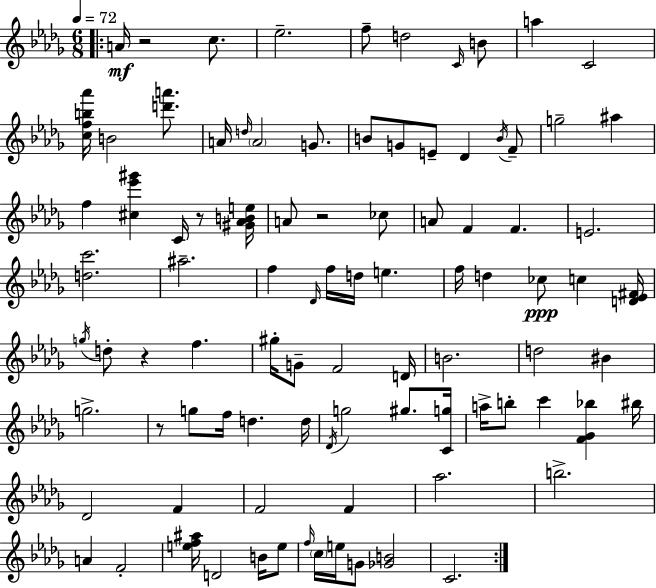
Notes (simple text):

A4/s R/h C5/e. Eb5/h. F5/e D5/h {C4/s} B4/e A5/q C4/h [C5,F5,B5,Ab6]/s B4/h [D6,A6]/e. A4/s {D5/s} A4/h G4/e. B4/e G4/e E4/e Db4/q {B4/s} F4/e G5/h A#5/q F5/q [C#5,Eb6,G#6]/q C4/s R/e [G#4,Ab4,B4,E5]/s A4/e R/h Cb5/e A4/e F4/q F4/q. E4/h. [D5,C6]/h. A#5/h. F5/q {Db4/s} F5/s D5/s E5/q. F5/s D5/q Cb5/e C5/q [D4,Eb4,F#4]/s {G5/s} D5/e R/q F5/q. G#5/s G4/e F4/h D4/s B4/h. D5/h B#4/q G5/h. R/e G5/e F5/s D5/q. D5/s {Db4/s} G5/h G#5/e. [C4,G5]/s A5/s B5/e C6/q [F4,Gb4,Bb5]/q B#5/s Db4/h F4/q F4/h F4/q Ab5/h. B5/h. A4/q F4/h [E5,F5,A#5]/s D4/h B4/s E5/e {F5/s} C5/s E5/s G4/e [Gb4,B4]/h C4/h.